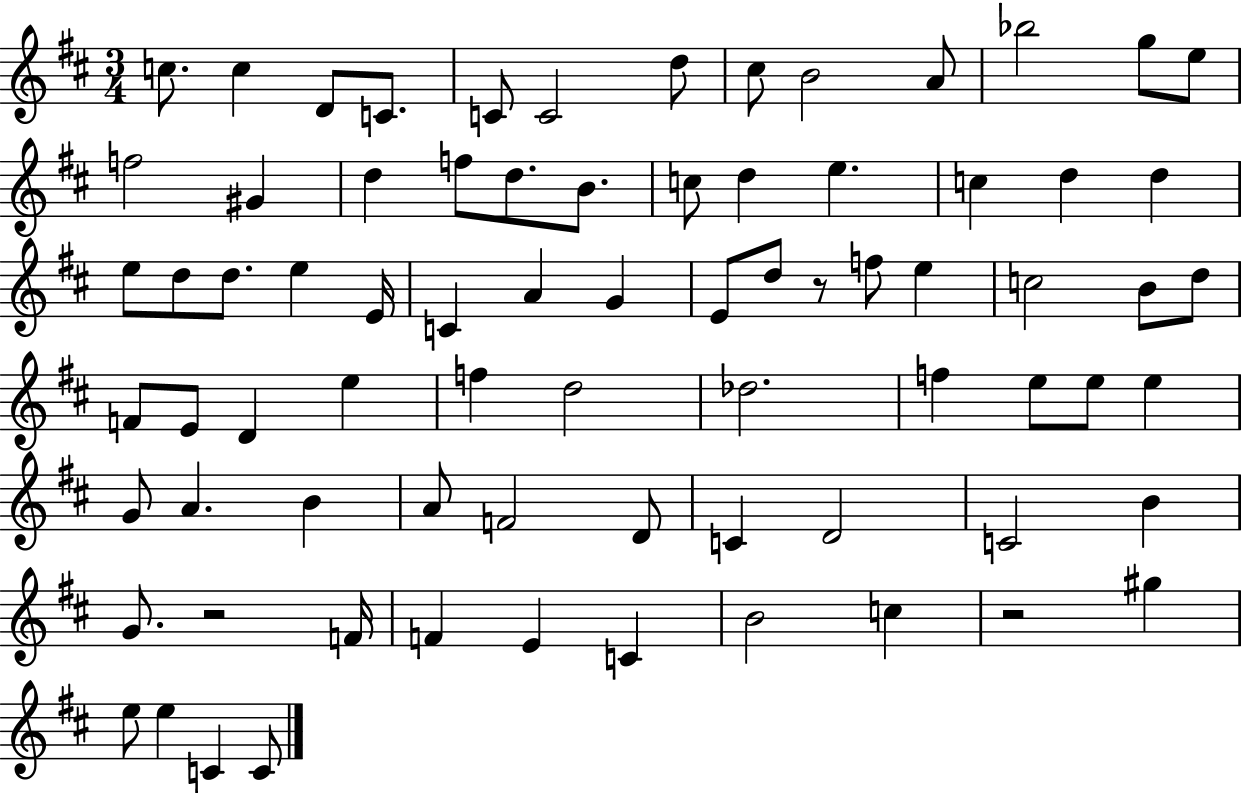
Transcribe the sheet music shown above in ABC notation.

X:1
T:
M:3/4
L:1/8
K:D
=c3/2 =c2 D =C3/2 | =C =C4 d | c B4 A | _b4 g e |
=f4 ^G2 | d2 =f d3/2 B3/2 | =c d2 e3 | =c2 d2 d2 |
e d d3/2 e2 E/2 | =C2 A2 G2 | E d z =f e2 | =c4 B d |
=F E D2 e2 | =f2 d4 | _d6 | =f2 e e e2 |
G A3 B2 | A =F4 D | =C2 D4 | =C4 B2 |
G3/2 z4 =F/2 | =F2 E2 =C2 | B4 =c2 | z4 ^g2 |
e e2 =C2 =C |]